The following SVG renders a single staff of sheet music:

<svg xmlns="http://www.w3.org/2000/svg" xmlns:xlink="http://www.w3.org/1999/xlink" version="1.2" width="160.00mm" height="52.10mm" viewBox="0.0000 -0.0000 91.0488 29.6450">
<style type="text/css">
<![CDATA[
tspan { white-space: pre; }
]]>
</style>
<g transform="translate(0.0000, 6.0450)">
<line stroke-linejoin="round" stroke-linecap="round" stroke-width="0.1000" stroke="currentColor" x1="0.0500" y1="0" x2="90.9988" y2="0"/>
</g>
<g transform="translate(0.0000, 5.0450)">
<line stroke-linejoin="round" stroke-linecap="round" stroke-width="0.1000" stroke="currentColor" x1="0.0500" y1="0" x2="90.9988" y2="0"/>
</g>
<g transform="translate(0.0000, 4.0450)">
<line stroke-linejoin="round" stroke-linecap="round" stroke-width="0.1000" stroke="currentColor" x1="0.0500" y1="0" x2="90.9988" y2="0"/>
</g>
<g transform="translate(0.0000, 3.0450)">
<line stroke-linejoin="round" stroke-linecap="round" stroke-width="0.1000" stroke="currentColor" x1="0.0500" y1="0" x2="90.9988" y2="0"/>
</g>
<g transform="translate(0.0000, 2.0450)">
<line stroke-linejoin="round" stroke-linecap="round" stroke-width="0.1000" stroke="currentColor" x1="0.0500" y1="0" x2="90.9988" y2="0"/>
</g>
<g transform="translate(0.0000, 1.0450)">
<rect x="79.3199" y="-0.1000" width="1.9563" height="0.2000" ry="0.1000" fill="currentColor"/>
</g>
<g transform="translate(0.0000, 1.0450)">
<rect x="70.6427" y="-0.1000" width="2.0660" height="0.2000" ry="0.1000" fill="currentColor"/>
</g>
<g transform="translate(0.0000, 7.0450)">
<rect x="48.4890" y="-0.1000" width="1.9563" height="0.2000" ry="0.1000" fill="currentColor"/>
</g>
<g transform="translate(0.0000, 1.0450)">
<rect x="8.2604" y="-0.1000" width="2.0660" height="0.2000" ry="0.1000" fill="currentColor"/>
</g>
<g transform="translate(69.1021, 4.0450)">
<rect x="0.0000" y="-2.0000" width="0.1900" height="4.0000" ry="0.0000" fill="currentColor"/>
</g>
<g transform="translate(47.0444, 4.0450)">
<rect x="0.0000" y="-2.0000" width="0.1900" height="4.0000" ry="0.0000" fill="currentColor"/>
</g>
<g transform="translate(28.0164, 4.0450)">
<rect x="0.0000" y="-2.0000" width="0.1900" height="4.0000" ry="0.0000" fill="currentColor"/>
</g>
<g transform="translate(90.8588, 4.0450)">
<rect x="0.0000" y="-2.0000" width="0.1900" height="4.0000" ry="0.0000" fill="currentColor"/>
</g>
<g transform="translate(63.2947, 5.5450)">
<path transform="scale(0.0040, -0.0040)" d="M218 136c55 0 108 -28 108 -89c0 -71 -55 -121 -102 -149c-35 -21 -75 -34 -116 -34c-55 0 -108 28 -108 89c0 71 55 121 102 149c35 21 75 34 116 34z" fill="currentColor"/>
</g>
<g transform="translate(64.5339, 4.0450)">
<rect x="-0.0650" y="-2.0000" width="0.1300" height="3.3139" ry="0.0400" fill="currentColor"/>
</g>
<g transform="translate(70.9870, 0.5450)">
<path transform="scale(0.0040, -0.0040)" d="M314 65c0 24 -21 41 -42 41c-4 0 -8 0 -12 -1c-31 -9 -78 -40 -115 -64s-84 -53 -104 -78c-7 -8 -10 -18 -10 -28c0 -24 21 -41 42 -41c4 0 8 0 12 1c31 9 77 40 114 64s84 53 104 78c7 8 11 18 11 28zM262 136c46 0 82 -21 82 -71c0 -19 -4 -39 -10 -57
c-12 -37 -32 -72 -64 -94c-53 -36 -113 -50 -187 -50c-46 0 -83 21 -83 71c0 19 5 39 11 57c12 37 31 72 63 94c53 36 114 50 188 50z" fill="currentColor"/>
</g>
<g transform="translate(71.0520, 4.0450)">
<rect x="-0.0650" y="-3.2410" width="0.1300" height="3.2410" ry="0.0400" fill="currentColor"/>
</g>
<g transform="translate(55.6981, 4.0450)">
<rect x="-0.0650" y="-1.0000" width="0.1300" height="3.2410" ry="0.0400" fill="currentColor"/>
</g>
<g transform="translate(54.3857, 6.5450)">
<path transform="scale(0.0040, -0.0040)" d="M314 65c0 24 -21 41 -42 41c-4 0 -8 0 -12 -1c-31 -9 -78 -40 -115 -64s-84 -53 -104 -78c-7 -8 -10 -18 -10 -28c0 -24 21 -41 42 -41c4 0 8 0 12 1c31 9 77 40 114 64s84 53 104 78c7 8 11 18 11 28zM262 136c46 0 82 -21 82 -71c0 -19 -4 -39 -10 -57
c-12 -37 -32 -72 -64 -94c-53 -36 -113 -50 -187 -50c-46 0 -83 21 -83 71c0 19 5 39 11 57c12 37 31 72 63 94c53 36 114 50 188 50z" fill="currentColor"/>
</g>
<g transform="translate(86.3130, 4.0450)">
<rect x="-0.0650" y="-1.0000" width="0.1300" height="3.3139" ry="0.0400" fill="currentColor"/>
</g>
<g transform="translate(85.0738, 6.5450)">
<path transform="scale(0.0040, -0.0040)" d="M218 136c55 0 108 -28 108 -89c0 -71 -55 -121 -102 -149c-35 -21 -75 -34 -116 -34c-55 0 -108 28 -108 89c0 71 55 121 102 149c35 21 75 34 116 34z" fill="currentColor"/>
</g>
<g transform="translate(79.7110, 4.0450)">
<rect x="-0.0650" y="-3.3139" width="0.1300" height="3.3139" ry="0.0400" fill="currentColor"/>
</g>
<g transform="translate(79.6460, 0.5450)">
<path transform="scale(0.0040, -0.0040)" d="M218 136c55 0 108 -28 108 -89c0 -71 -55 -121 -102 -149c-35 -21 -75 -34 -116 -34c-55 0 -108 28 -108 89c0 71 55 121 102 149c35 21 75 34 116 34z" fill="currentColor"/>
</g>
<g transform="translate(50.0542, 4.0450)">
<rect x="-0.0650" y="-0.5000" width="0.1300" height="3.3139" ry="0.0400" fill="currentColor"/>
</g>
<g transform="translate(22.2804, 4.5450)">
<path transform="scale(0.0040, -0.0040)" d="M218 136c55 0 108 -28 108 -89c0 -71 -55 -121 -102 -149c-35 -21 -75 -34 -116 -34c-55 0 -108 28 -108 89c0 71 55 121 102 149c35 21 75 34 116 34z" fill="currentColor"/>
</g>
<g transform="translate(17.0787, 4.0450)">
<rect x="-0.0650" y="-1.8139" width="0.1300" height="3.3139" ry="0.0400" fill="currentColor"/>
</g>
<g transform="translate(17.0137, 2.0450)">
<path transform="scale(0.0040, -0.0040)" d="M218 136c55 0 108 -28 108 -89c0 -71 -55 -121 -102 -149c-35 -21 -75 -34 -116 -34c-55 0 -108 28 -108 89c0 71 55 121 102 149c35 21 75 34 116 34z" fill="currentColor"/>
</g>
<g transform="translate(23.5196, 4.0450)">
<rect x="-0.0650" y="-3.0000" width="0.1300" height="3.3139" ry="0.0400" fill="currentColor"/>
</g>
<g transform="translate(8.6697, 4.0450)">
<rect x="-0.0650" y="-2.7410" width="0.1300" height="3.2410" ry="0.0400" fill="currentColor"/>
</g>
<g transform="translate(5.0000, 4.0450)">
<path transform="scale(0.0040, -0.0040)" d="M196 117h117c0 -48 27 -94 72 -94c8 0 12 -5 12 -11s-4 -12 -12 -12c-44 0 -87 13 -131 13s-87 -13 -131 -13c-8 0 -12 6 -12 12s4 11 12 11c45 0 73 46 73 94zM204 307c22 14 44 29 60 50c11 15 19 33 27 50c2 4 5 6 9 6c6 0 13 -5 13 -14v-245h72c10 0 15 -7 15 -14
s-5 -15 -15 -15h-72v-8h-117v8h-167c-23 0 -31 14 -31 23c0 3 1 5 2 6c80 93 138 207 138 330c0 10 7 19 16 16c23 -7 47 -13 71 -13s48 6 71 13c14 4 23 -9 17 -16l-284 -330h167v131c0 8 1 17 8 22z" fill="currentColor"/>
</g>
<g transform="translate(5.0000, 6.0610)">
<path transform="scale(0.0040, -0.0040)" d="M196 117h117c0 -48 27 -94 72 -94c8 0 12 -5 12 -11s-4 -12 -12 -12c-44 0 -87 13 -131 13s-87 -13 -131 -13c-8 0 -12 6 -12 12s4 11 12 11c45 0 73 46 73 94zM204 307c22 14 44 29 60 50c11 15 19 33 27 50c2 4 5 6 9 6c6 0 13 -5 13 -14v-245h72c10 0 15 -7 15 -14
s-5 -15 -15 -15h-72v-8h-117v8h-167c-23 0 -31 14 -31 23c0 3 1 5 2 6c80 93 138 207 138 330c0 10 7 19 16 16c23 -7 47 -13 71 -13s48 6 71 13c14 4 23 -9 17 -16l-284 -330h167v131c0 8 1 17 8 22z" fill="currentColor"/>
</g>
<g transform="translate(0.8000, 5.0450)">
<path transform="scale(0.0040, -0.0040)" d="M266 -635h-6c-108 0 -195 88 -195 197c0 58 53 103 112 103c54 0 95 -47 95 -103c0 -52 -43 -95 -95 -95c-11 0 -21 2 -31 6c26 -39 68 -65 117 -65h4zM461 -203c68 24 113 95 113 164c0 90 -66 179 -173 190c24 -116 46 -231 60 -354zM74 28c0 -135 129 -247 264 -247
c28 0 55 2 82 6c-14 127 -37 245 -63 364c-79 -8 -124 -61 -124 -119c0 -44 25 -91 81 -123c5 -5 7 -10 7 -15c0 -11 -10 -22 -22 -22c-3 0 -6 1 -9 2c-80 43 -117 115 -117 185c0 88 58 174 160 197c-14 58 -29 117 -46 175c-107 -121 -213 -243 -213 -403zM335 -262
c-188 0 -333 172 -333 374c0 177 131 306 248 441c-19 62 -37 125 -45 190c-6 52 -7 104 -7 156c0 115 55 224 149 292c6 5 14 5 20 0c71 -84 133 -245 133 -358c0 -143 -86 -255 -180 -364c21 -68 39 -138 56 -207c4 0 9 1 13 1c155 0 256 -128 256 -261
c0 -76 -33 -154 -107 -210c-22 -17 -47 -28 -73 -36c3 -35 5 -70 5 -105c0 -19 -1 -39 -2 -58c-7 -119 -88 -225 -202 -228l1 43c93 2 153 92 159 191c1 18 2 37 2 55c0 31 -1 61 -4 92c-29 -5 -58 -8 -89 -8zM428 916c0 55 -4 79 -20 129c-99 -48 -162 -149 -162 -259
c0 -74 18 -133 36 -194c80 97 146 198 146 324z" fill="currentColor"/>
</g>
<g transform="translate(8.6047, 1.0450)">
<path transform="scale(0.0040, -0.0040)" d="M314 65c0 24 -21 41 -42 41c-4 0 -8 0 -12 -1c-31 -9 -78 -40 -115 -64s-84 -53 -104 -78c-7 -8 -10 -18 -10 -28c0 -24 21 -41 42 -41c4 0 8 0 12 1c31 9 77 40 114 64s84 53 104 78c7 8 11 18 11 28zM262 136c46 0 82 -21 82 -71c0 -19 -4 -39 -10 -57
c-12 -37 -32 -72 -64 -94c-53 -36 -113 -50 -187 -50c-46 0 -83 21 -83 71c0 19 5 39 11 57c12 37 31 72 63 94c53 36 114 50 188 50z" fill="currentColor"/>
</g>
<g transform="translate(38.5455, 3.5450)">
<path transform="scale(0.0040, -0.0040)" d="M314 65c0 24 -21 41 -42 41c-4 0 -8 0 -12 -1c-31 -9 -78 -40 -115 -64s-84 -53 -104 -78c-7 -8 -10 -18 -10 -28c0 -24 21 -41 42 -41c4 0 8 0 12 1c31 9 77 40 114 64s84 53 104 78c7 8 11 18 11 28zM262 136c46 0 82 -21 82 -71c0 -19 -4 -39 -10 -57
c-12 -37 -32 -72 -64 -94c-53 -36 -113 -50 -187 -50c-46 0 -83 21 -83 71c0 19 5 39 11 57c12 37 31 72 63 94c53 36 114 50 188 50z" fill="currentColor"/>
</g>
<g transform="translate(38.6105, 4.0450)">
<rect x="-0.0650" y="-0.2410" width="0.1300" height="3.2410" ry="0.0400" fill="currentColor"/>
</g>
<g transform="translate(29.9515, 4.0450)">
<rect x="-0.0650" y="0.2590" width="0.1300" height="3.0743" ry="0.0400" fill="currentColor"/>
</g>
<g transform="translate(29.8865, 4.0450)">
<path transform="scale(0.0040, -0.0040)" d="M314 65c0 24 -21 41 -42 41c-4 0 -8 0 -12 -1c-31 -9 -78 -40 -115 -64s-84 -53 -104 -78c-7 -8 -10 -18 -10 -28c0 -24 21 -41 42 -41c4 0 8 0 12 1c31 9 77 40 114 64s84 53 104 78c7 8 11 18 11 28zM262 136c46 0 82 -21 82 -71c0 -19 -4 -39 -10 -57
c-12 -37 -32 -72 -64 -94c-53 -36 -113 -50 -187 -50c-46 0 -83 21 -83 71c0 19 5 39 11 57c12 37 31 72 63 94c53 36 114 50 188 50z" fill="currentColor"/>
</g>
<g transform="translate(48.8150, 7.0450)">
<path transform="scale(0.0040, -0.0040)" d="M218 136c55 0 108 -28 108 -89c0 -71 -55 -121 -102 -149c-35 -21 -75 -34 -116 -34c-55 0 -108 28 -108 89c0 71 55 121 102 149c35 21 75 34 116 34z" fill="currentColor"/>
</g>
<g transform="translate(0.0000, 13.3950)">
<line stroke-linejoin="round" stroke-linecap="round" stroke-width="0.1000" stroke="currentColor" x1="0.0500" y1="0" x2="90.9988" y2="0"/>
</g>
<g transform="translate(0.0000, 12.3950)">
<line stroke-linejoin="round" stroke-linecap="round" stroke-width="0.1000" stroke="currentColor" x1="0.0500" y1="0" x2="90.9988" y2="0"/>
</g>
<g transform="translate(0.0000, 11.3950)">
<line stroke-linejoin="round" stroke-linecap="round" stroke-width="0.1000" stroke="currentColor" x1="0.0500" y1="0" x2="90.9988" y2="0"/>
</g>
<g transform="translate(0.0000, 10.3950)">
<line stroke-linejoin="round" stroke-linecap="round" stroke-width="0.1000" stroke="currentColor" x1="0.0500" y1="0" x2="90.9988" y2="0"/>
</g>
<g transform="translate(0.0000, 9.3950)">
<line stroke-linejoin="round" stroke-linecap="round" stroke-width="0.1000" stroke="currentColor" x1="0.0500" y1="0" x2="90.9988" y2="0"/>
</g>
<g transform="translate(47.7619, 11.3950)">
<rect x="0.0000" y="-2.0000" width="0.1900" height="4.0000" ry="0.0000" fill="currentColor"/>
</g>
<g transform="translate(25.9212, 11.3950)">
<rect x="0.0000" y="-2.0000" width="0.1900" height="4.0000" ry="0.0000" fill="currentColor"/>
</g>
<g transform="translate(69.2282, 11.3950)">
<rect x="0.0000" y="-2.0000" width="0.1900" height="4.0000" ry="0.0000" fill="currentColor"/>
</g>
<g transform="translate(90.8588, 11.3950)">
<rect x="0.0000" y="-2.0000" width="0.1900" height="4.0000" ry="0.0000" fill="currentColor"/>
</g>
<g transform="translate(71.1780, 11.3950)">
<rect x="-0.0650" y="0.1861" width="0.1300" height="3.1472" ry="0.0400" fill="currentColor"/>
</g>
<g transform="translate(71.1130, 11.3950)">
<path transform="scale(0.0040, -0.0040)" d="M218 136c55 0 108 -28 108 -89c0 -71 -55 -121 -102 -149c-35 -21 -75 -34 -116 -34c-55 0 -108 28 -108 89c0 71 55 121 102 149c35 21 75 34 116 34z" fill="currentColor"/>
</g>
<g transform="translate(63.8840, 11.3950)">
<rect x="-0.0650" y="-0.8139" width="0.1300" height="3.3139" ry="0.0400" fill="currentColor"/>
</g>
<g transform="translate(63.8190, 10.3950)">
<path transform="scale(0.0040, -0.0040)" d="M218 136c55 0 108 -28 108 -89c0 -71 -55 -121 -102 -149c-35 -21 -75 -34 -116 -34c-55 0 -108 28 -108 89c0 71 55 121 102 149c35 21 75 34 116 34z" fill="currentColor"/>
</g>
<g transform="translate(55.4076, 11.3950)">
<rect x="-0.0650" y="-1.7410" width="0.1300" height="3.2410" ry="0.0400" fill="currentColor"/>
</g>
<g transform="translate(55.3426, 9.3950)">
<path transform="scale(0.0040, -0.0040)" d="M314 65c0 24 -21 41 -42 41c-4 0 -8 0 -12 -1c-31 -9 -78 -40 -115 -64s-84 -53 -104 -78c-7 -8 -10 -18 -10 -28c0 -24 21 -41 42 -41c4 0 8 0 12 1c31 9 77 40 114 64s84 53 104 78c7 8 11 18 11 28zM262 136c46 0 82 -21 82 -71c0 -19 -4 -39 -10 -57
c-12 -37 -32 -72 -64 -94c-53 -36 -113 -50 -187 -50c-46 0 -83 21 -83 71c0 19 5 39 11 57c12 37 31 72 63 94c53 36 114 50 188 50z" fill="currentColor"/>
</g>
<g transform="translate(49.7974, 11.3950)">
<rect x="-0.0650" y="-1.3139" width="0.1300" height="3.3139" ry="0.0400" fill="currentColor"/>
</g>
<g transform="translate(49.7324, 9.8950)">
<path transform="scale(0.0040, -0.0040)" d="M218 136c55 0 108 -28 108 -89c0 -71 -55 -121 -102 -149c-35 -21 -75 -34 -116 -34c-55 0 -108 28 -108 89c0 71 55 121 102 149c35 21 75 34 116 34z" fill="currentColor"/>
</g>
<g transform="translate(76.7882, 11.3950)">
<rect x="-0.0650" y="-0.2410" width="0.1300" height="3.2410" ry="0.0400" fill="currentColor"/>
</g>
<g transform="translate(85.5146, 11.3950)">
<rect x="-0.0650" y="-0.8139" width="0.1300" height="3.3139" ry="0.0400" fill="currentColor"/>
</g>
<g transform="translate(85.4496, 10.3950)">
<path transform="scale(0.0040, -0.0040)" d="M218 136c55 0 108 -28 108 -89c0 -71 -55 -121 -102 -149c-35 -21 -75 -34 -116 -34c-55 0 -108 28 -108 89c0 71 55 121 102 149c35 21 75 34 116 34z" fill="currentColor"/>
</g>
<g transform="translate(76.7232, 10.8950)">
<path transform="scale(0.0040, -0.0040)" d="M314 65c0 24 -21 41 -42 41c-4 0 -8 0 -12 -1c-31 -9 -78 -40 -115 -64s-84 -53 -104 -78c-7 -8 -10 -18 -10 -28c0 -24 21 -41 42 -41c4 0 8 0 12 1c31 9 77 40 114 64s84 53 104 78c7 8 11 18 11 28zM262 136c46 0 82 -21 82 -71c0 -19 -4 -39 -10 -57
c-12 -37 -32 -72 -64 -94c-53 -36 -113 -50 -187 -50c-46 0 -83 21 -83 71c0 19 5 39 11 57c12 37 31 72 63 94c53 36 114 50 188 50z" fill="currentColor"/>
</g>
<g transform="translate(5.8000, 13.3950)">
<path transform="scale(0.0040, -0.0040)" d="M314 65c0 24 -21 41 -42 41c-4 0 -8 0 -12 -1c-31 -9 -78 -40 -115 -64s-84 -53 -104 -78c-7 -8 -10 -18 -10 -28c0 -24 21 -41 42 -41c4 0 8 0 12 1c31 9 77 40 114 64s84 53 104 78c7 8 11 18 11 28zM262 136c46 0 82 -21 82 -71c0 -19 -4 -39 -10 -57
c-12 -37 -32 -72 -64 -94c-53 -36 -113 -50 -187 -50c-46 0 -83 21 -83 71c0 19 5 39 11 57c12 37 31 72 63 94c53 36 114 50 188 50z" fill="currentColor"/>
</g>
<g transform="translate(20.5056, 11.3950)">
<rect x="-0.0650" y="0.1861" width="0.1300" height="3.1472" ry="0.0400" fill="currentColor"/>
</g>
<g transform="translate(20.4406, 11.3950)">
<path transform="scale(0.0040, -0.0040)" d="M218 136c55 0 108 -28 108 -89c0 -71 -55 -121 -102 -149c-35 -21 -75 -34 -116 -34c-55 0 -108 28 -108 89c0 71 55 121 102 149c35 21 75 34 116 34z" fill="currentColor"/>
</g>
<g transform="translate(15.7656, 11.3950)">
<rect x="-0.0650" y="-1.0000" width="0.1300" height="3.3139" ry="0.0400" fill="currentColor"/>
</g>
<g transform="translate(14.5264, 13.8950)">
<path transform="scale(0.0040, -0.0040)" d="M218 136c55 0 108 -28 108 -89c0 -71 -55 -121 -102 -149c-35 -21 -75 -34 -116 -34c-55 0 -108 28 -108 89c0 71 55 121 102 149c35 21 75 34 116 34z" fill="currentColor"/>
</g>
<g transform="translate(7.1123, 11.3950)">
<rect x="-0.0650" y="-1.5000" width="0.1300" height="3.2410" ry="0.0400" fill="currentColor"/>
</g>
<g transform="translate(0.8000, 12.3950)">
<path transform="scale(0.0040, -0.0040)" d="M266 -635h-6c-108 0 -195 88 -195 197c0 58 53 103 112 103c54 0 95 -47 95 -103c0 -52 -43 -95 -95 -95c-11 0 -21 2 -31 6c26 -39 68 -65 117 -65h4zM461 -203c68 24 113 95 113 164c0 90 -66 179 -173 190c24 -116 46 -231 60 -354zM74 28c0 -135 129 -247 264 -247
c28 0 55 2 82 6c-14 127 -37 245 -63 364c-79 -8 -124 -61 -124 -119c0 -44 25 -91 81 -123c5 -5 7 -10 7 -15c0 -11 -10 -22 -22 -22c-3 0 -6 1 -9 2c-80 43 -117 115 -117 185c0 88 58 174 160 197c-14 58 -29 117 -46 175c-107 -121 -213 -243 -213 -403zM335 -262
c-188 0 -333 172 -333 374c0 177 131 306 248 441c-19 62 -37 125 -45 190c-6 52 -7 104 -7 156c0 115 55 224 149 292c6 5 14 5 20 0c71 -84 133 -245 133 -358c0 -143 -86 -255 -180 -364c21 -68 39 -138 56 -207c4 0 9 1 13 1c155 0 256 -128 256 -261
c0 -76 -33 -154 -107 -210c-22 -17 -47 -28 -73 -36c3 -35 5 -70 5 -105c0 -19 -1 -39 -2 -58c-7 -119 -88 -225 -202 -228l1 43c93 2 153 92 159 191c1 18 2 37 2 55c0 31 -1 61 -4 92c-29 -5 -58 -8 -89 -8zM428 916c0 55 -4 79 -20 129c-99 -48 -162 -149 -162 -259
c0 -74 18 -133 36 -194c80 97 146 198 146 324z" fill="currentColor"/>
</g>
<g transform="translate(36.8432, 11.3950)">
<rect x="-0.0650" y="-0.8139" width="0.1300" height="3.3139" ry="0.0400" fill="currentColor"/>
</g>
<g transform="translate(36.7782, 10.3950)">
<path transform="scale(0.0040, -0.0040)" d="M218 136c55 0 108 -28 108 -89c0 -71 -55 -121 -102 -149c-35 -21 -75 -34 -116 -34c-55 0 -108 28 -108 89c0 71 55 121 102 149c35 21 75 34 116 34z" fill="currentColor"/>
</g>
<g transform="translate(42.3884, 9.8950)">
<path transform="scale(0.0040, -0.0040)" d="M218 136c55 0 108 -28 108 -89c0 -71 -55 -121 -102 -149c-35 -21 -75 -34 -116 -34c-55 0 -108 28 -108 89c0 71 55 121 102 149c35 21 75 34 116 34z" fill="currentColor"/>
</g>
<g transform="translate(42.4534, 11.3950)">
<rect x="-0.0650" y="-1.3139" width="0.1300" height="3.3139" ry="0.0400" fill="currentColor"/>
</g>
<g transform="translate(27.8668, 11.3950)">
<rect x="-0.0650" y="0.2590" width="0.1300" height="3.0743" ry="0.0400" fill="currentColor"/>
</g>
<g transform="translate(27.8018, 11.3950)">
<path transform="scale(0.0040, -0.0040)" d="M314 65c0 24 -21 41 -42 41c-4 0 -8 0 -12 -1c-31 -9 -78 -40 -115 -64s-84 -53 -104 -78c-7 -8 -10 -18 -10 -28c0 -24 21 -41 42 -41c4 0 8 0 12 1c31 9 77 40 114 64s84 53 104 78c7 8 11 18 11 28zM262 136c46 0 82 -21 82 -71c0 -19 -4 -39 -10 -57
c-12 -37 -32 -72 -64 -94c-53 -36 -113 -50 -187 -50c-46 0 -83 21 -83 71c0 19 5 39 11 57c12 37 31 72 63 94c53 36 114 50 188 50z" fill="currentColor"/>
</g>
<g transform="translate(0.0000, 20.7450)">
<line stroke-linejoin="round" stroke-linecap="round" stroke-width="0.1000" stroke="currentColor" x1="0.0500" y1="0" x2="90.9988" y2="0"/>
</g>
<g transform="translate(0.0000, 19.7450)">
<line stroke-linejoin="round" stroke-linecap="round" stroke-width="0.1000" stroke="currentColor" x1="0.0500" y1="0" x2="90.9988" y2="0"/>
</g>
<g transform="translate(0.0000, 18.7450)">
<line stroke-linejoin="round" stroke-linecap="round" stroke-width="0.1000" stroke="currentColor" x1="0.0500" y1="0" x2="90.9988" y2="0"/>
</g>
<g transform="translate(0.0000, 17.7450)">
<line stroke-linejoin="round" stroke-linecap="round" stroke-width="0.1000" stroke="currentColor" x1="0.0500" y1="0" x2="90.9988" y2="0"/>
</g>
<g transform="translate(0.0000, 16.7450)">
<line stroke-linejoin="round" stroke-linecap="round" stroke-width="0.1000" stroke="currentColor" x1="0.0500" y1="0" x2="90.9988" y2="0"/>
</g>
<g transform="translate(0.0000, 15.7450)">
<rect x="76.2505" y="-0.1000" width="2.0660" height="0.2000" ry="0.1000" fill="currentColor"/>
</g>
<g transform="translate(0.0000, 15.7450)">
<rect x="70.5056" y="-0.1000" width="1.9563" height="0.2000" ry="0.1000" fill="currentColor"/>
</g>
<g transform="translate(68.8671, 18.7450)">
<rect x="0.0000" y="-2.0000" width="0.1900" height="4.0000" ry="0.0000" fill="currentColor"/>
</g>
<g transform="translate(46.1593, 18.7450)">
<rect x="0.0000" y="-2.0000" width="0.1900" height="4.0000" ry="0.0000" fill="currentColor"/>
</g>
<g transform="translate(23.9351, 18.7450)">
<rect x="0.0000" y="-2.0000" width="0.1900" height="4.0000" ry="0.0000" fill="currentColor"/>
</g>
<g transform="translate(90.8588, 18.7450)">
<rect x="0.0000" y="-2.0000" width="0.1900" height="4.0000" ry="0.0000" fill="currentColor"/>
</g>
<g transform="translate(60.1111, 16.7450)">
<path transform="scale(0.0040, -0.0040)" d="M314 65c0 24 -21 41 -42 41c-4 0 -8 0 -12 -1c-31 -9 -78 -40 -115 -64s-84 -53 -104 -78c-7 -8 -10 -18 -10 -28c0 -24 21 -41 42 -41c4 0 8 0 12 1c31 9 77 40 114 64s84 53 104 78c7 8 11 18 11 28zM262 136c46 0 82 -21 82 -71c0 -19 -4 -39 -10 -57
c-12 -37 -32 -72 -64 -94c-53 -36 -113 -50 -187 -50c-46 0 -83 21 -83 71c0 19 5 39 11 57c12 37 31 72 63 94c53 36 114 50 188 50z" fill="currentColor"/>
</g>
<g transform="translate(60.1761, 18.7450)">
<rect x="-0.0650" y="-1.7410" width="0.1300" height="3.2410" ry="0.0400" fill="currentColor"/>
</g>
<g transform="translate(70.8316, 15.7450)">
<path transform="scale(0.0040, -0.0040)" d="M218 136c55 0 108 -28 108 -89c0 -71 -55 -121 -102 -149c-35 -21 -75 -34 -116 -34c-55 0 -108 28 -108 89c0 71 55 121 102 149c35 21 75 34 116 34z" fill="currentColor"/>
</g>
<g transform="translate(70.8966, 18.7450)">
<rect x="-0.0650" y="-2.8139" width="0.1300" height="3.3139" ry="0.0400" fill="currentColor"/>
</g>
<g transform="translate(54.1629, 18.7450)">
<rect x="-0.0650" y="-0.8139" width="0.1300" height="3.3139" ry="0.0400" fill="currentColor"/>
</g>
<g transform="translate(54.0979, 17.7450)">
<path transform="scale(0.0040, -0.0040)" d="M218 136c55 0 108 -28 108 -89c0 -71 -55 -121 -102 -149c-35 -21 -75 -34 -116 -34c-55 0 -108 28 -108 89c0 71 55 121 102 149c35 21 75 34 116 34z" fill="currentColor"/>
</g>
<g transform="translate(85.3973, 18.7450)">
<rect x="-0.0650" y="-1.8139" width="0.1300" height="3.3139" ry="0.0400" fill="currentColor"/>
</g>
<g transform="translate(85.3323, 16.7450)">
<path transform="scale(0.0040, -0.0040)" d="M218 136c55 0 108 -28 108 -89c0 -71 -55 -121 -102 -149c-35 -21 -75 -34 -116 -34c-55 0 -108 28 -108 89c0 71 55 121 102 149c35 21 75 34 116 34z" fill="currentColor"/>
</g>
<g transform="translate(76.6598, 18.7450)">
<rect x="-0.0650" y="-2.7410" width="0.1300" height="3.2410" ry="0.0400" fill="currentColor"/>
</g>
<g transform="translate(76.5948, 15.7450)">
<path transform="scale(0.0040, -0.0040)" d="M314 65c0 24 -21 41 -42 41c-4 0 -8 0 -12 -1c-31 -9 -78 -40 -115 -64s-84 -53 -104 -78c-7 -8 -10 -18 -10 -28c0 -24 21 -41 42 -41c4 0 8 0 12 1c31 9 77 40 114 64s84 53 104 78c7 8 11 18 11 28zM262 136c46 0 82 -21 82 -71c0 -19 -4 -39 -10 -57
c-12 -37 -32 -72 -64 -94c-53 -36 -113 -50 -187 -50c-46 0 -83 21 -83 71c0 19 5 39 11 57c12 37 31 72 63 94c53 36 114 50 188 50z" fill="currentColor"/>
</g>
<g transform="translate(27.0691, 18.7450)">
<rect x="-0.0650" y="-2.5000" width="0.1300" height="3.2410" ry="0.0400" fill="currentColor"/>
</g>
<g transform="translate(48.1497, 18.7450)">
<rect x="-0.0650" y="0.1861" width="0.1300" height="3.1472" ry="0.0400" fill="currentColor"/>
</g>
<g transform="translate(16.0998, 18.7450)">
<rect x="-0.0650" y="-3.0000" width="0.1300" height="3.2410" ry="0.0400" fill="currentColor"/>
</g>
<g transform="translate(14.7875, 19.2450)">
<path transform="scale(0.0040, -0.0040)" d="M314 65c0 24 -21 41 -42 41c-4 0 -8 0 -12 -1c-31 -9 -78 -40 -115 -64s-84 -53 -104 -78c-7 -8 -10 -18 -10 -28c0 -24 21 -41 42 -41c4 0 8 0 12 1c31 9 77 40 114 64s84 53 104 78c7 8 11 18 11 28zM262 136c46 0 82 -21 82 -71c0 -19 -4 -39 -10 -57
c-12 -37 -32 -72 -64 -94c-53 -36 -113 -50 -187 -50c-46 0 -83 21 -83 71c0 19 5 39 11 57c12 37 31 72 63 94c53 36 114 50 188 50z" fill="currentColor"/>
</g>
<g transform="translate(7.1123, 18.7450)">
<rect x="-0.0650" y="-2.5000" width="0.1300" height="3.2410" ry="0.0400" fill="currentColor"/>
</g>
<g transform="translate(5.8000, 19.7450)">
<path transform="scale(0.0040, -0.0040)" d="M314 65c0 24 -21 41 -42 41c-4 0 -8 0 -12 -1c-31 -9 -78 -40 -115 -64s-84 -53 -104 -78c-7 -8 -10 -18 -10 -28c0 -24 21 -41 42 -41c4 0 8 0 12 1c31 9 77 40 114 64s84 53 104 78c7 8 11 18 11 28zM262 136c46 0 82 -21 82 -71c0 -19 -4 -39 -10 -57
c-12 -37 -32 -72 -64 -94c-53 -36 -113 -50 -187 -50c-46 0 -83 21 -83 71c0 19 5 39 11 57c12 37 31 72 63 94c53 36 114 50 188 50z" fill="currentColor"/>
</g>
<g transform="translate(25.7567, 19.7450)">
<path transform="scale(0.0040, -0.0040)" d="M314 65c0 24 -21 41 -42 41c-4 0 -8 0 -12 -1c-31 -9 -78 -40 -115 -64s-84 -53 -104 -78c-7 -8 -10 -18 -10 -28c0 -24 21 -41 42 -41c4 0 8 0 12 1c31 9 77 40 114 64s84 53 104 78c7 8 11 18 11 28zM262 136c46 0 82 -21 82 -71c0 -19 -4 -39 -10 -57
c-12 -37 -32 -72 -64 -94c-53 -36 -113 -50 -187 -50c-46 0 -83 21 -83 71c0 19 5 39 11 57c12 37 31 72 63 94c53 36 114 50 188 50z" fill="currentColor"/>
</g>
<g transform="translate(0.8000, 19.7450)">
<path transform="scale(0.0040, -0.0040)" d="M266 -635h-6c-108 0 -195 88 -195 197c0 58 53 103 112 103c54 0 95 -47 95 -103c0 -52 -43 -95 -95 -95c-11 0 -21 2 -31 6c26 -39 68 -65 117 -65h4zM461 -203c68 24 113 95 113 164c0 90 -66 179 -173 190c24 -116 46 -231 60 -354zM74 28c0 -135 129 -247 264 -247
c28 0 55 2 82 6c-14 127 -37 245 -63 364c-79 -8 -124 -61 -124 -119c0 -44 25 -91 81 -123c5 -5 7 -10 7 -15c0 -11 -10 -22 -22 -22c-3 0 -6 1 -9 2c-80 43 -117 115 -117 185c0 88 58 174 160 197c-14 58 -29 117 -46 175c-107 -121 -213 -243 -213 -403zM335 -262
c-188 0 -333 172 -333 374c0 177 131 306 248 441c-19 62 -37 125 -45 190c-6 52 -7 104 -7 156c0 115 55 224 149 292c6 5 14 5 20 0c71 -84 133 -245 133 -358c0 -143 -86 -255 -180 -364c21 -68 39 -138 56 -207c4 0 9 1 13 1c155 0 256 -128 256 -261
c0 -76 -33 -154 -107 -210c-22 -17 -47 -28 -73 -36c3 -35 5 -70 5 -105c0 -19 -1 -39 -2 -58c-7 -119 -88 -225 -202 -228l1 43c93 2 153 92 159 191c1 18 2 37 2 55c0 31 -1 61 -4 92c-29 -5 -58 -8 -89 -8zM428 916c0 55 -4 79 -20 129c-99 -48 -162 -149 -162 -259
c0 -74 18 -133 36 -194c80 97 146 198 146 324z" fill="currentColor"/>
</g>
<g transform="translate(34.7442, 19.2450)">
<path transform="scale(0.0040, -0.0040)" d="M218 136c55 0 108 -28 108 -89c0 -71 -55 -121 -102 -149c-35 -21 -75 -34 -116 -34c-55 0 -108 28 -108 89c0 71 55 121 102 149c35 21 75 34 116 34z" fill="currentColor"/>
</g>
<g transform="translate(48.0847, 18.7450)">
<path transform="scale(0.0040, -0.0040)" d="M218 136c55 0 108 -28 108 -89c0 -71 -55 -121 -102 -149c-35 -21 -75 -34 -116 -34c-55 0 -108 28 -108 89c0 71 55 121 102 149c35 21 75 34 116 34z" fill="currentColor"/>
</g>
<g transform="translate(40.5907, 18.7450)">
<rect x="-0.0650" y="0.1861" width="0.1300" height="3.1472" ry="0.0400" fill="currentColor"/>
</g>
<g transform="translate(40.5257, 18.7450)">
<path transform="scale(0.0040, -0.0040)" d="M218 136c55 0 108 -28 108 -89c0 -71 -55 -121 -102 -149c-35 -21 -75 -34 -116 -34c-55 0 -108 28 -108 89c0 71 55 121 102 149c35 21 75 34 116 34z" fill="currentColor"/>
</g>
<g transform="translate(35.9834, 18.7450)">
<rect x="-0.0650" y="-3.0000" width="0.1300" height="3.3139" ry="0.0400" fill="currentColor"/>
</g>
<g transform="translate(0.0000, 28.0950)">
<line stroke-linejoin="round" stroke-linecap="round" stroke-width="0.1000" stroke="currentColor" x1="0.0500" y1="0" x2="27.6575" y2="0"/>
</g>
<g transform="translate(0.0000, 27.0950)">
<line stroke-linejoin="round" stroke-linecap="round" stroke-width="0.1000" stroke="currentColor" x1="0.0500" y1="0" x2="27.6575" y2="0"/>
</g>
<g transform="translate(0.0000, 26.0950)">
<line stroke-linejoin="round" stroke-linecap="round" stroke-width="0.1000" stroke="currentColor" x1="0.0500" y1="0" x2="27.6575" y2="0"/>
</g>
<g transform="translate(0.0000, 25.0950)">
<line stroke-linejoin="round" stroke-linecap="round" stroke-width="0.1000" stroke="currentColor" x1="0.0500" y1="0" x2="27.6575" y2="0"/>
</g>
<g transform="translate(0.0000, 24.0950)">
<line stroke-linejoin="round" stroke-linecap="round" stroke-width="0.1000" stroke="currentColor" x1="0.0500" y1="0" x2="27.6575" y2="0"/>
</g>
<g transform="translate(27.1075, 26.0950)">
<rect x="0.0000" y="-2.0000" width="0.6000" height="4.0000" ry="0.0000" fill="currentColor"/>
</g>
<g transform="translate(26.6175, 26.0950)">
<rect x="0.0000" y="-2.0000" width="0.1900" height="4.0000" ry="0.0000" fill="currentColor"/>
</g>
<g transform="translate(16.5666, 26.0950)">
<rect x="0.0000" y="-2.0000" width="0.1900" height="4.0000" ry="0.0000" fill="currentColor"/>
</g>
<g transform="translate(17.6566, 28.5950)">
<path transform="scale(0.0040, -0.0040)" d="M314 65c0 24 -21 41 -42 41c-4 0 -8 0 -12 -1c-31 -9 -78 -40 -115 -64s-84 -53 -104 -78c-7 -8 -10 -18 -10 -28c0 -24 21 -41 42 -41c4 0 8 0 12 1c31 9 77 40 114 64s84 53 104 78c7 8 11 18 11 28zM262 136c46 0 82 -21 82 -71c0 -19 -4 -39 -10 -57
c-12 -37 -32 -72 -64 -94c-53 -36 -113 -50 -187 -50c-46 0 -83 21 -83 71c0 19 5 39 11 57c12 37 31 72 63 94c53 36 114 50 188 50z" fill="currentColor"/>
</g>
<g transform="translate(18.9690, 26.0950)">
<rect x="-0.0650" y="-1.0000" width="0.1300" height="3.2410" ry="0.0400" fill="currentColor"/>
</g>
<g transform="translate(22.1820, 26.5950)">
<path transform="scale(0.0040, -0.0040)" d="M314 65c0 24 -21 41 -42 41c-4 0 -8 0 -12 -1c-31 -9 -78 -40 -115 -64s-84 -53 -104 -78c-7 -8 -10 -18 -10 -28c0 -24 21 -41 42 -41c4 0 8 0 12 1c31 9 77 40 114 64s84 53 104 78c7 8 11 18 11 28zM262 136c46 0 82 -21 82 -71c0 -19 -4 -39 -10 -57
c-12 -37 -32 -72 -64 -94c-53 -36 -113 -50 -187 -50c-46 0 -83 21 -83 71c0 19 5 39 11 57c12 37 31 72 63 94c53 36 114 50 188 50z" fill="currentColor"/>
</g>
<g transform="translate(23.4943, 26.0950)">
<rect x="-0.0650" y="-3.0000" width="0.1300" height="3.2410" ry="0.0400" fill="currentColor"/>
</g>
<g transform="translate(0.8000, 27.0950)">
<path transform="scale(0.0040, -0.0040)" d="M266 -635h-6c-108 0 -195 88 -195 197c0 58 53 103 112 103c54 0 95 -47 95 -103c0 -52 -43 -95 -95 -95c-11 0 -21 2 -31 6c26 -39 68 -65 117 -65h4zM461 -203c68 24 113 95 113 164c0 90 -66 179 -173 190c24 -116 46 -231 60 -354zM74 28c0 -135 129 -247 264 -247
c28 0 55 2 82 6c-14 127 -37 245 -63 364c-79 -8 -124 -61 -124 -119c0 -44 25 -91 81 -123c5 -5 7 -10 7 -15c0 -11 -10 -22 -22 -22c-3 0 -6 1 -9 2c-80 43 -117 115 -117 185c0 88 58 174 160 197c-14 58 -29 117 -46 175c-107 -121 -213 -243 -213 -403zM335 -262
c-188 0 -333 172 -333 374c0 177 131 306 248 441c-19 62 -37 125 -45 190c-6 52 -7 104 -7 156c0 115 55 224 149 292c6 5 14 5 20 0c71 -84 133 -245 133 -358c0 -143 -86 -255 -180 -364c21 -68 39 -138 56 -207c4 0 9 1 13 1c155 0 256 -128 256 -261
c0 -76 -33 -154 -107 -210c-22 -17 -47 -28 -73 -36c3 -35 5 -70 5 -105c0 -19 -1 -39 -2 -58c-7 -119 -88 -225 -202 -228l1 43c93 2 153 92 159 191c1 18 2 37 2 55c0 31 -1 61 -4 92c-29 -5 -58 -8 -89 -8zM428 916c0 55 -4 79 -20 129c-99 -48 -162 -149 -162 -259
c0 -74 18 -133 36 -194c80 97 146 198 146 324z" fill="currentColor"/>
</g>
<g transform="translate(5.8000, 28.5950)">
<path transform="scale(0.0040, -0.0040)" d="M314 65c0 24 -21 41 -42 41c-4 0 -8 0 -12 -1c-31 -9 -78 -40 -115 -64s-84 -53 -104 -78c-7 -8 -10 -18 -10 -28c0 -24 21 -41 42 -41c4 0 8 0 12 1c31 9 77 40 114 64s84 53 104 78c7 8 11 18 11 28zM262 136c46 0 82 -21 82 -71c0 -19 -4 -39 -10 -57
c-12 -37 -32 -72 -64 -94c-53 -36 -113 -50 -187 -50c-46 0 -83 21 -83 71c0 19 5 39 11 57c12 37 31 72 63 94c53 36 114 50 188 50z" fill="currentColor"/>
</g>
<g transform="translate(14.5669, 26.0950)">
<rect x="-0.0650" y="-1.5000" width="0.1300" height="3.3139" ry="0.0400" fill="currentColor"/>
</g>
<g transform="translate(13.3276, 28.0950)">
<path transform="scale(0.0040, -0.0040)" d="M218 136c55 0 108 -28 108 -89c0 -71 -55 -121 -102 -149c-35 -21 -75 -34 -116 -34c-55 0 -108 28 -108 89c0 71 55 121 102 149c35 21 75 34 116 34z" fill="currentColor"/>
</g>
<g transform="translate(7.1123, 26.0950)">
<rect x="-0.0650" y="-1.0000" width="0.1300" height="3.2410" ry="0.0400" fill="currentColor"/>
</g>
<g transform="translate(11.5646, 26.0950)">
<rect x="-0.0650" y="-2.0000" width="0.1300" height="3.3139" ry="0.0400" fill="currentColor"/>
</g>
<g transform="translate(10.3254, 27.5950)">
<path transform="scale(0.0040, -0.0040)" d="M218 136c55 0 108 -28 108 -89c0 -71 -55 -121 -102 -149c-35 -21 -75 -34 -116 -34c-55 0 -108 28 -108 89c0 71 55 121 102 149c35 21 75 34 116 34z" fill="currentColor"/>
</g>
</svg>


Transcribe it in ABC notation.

X:1
T:
M:4/4
L:1/8
K:C
a4 f2 A2 | B4 c4 | C2 D4 F2 | b4 b2 D2 |
E4 D2 B2 | B4 d2 e2 | e2 f4 d2 | B2 c4 d2 |
G4 A4 | G4 A2 B2 | B2 d2 f4 | a2 a4 f2 |
D4 F2 E2 | D4 A4 |]